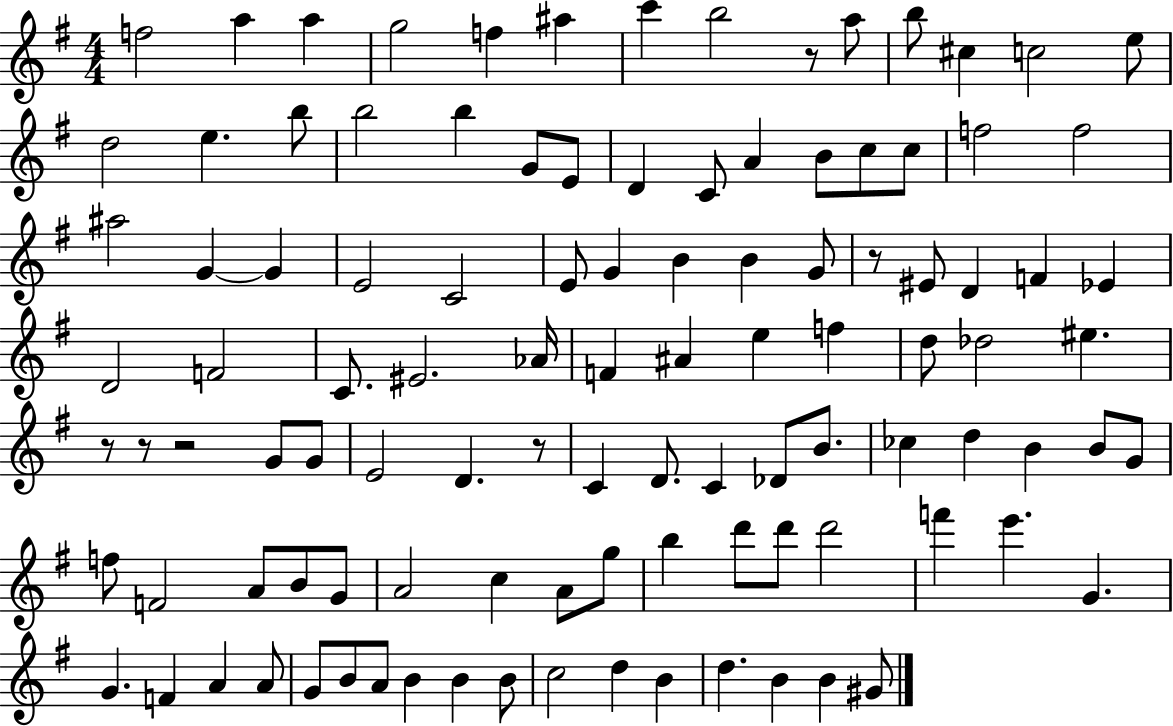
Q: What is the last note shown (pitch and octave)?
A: G#4